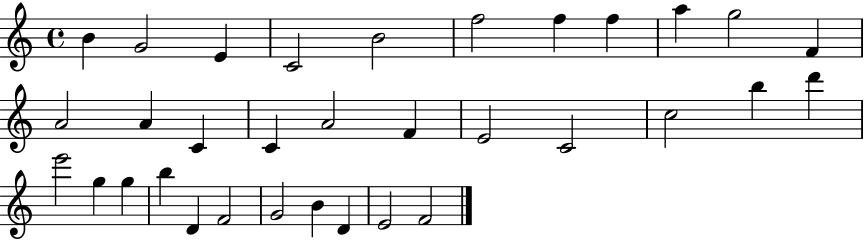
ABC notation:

X:1
T:
M:C
L:1/8
K:C
B2 G4 E2 | C4 B4 | f4 f2 f2 | a2 g4 F2 |
A4 A2 C2 | C2 A4 F2 | E4 C4 | c4 b2 d'2 |
e'4 g2 g2 | b2 D2 F4 | G4 B2 D2 | E4 F4 |]